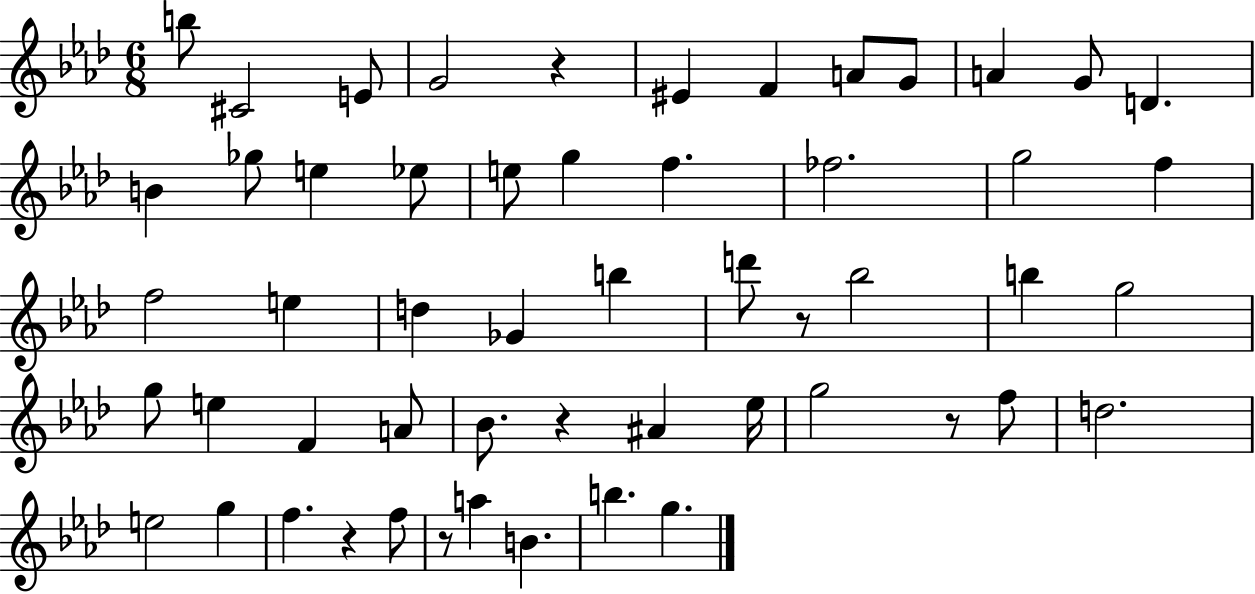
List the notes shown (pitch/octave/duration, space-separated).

B5/e C#4/h E4/e G4/h R/q E#4/q F4/q A4/e G4/e A4/q G4/e D4/q. B4/q Gb5/e E5/q Eb5/e E5/e G5/q F5/q. Fb5/h. G5/h F5/q F5/h E5/q D5/q Gb4/q B5/q D6/e R/e Bb5/h B5/q G5/h G5/e E5/q F4/q A4/e Bb4/e. R/q A#4/q Eb5/s G5/h R/e F5/e D5/h. E5/h G5/q F5/q. R/q F5/e R/e A5/q B4/q. B5/q. G5/q.